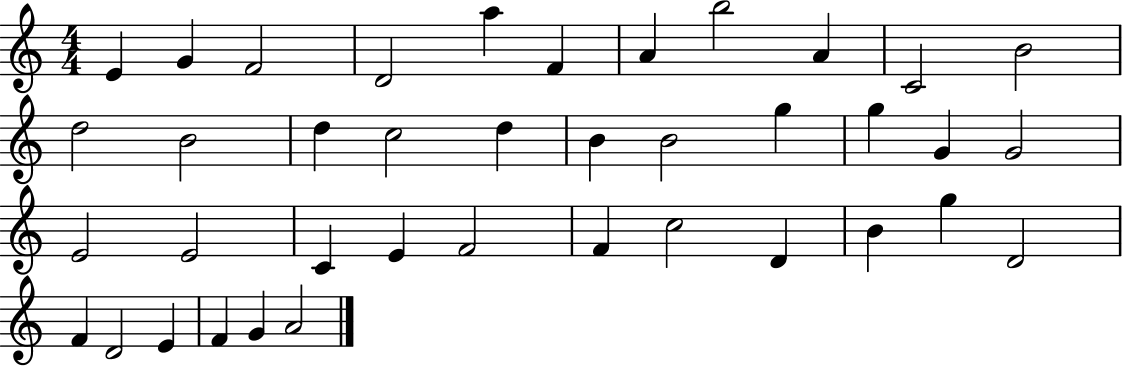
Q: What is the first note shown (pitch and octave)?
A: E4